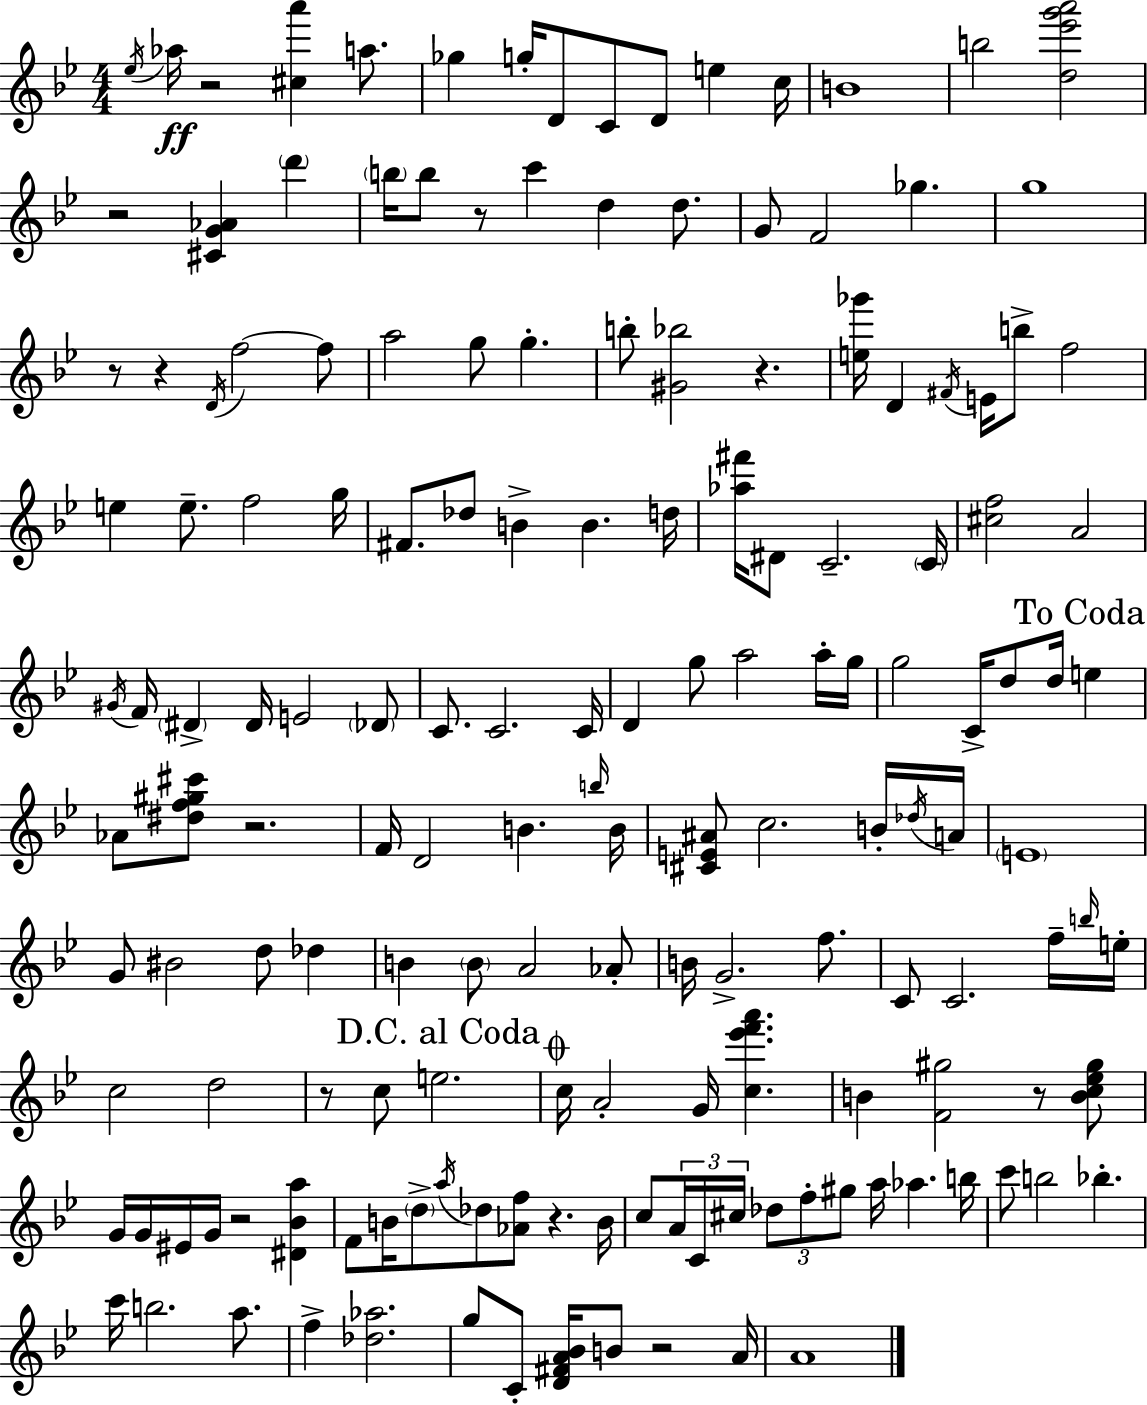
{Eb5/s} Ab5/s R/h [C#5,A6]/q A5/e. Gb5/q G5/s D4/e C4/e D4/e E5/q C5/s B4/w B5/h [D5,Eb6,G6,A6]/h R/h [C#4,G4,Ab4]/q D6/q B5/s B5/e R/e C6/q D5/q D5/e. G4/e F4/h Gb5/q. G5/w R/e R/q {D4/s} F5/h F5/e A5/h G5/e G5/q. B5/e [G#4,Bb5]/h R/q. [E5,Gb6]/s D4/q {F#4/s} E4/s B5/e F5/h E5/q E5/e. F5/h G5/s F#4/e. Db5/e B4/q B4/q. D5/s [Ab5,F#6]/s D#4/e C4/h. C4/s [C#5,F5]/h A4/h {G#4/s} F4/s D#4/q D#4/s E4/h Db4/e C4/e. C4/h. C4/s D4/q G5/e A5/h A5/s G5/s G5/h C4/s D5/e D5/s E5/q Ab4/e [D#5,F5,G#5,C#6]/e R/h. F4/s D4/h B4/q. {B5/s} B4/s [C#4,E4,A#4]/e C5/h. B4/s {Db5/s} A4/s E4/w G4/e B#4/h D5/e Db5/q B4/q B4/e A4/h Ab4/e B4/s G4/h. F5/e. C4/e C4/h. F5/s {B5/s} E5/s C5/h D5/h R/e C5/e E5/h. C5/s A4/h G4/s [C5,Eb6,F6,A6]/q. B4/q [F4,G#5]/h R/e [B4,C5,Eb5,G#5]/e G4/s G4/s E#4/s G4/s R/h [D#4,Bb4,A5]/q F4/e B4/s D5/e {A5/s} Db5/e [Ab4,F5]/e R/q. B4/s C5/e 3(A4/s C4/s C#5/s) 3(Db5/e F5/e G#5/e) A5/s Ab5/q. B5/s C6/e B5/h Bb5/q. C6/s B5/h. A5/e. F5/q [Db5,Ab5]/h. G5/e C4/e [D4,F#4,A4,Bb4]/s B4/e R/h A4/s A4/w